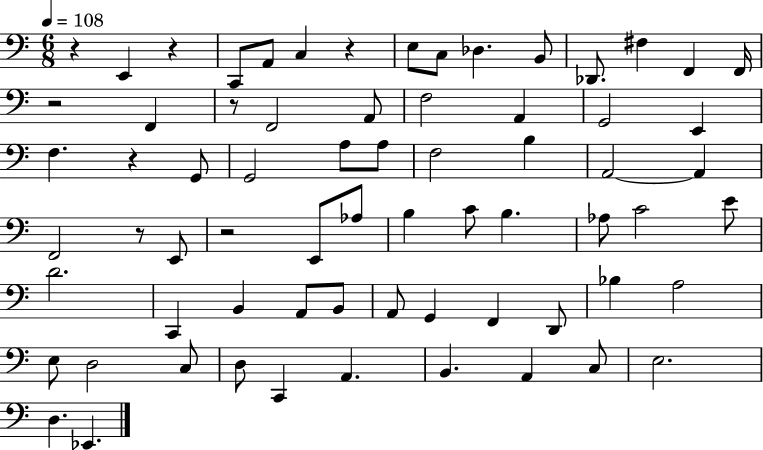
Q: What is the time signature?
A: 6/8